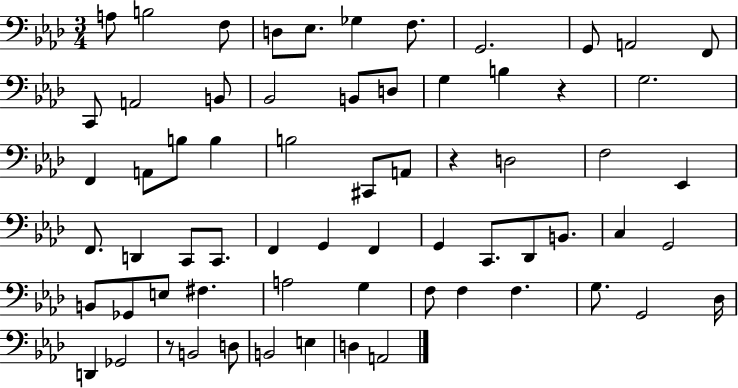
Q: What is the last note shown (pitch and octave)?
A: A2